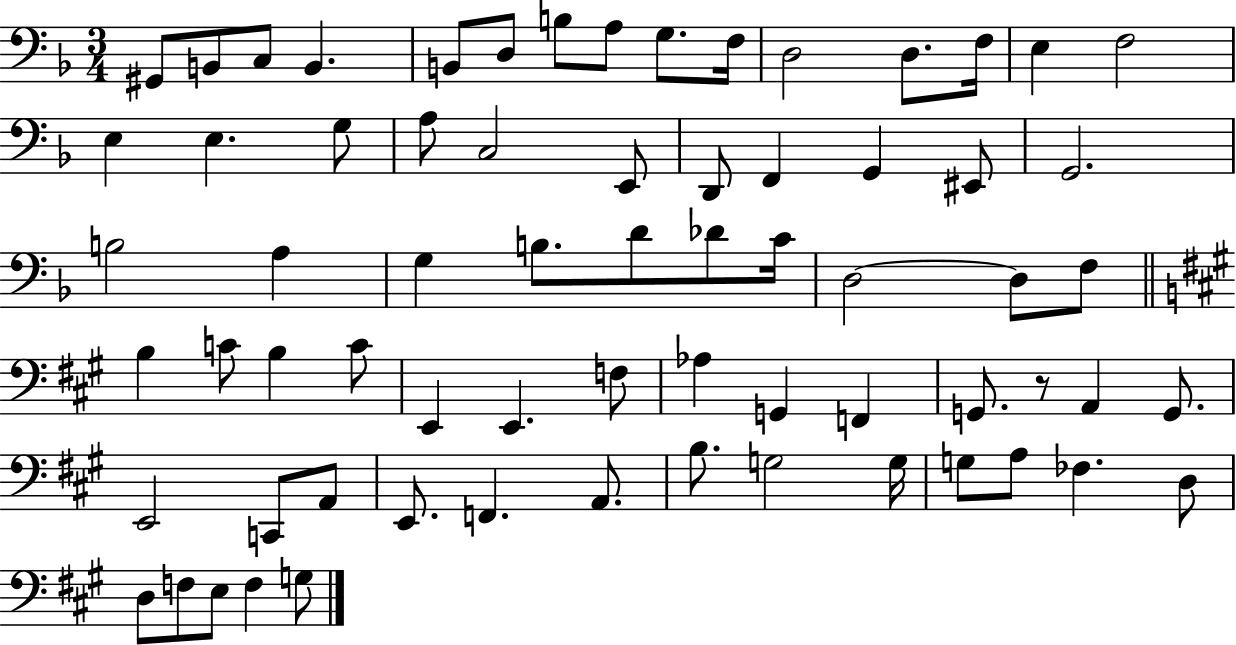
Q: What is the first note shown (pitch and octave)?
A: G#2